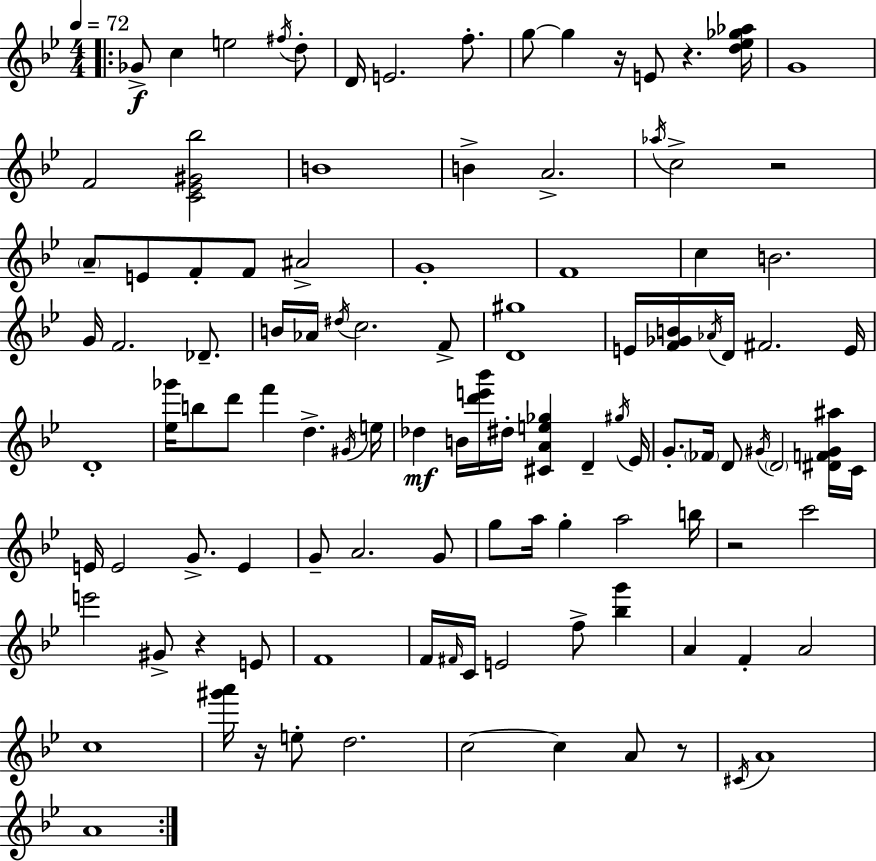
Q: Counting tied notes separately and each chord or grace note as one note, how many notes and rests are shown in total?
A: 110